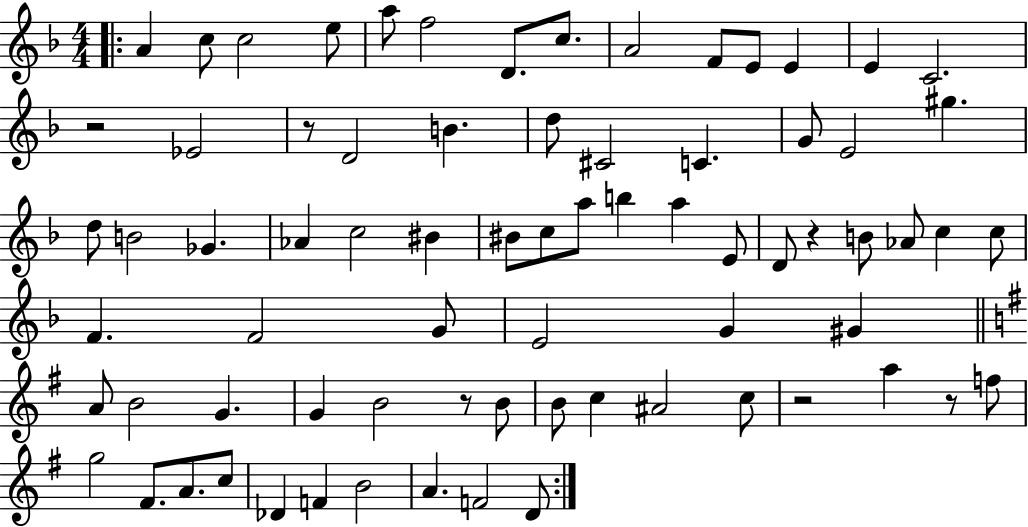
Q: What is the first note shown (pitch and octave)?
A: A4